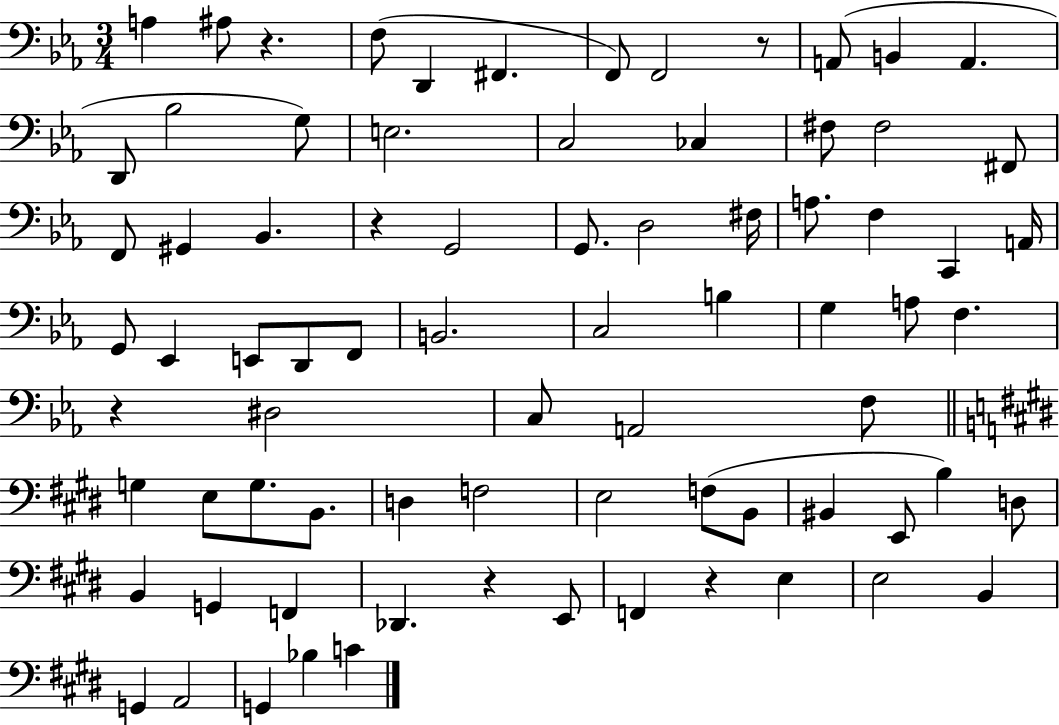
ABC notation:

X:1
T:
M:3/4
L:1/8
K:Eb clef=bass
=A,2 ^A, z3 | (F, D,,2 ^F,,3 | F,,) F,,4 z | (=A,, =B,,2 =A,,3 |
D,, B,4 G,) | =E,6 | C,4 _C,2 | ^F, ^F,4 ^F,, |
F,, ^G,,2 B,,3 | z2 G,,4 | G,,3/2 D,4 ^F,/2 | =A,3/2 F,2 C,,2 =A,,/2 |
G,, E,,2 =E,, D,, F,, | =B,,6 | C,4 =B,2 | G,2 =A, F,3 |
z2 ^D,4 | C, =A,,4 F, ||
K:E clef=bass
=G,2 E, =G,3/2 B,,3/2 | =D,2 =F,4 | E,4 (=F, B,, | ^B,,2 E,, =B,2) =D, |
B,,2 =G,,2 =F,,2 | _D,,3 z2 E,, | =F,,2 z2 E,2 | E,4 B,,2 |
=G,,2 A,,4 | =G,,2 _B,2 =C2 |]